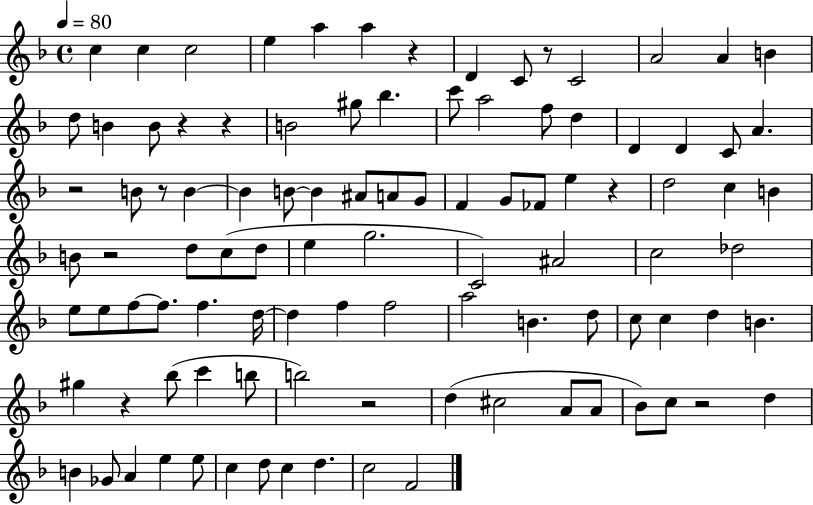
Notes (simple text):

C5/q C5/q C5/h E5/q A5/q A5/q R/q D4/q C4/e R/e C4/h A4/h A4/q B4/q D5/e B4/q B4/e R/q R/q B4/h G#5/e Bb5/q. C6/e A5/h F5/e D5/q D4/q D4/q C4/e A4/q. R/h B4/e R/e B4/q B4/q B4/e B4/q A#4/e A4/e G4/e F4/q G4/e Fb4/e E5/q R/q D5/h C5/q B4/q B4/e R/h D5/e C5/e D5/e E5/q G5/h. C4/h A#4/h C5/h Db5/h E5/e E5/e F5/e F5/e. F5/q. D5/s D5/q F5/q F5/h A5/h B4/q. D5/e C5/e C5/q D5/q B4/q. G#5/q R/q Bb5/e C6/q B5/e B5/h R/h D5/q C#5/h A4/e A4/e Bb4/e C5/e R/h D5/q B4/q Gb4/e A4/q E5/q E5/e C5/q D5/e C5/q D5/q. C5/h F4/h